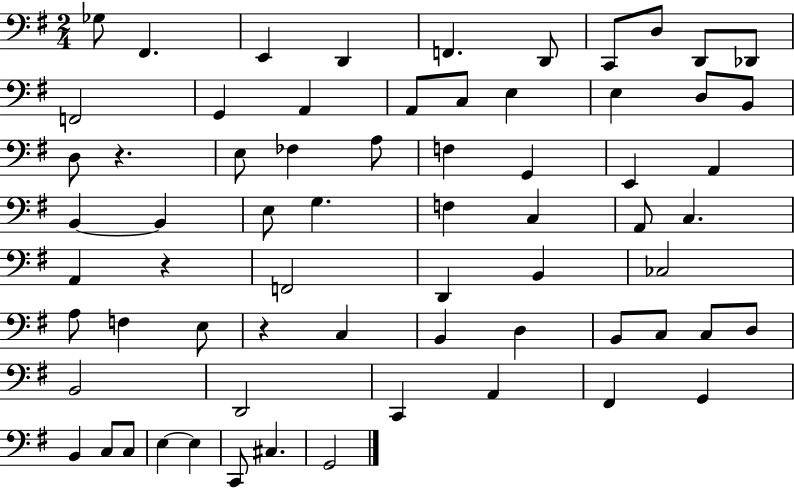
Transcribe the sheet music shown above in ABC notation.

X:1
T:
M:2/4
L:1/8
K:G clef=bass
_G, F,,3 | E,,2 D,,2 | =F,,3 D,, | C,, D, D,, _D,, |
=F,,4 | G,,2 A,,2 | A,, C, E,2 | E,2 D, B,, |
D, z3 | E, _F,2 A, | =F,2 G,,2 | E,,2 A,,2 |
B,,2- B,,2 | E, G,3 | =F,2 C,2 | A,, C,3 |
A,,2 z2 | =F,,4 | D,,2 B,,2 | _C,4 |
A, =F,2 E, | z2 C,2 | B,,2 D,2 | B,, C, C, D, |
B,,4 | D,,4 | C,,2 A,,2 | F,,2 G,,2 |
B,,2 C, C, | E,2- E,2 | C,, ^C,3 | G,,4 |]